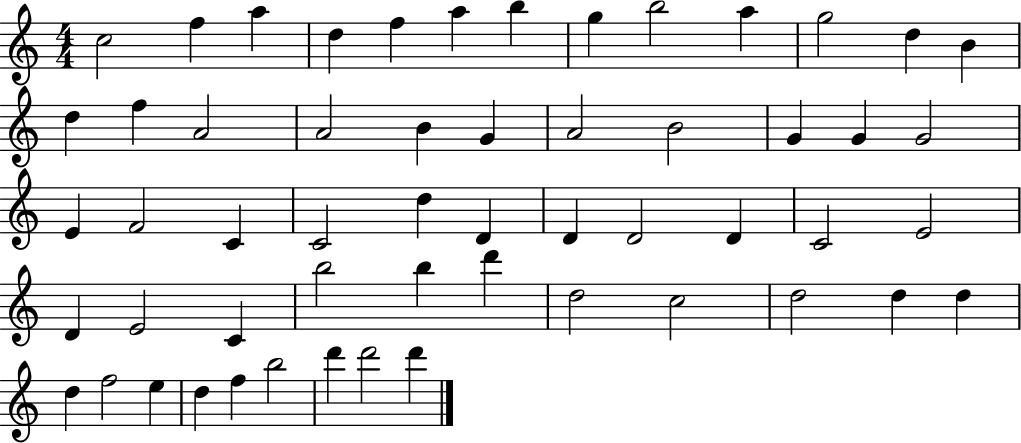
{
  \clef treble
  \numericTimeSignature
  \time 4/4
  \key c \major
  c''2 f''4 a''4 | d''4 f''4 a''4 b''4 | g''4 b''2 a''4 | g''2 d''4 b'4 | \break d''4 f''4 a'2 | a'2 b'4 g'4 | a'2 b'2 | g'4 g'4 g'2 | \break e'4 f'2 c'4 | c'2 d''4 d'4 | d'4 d'2 d'4 | c'2 e'2 | \break d'4 e'2 c'4 | b''2 b''4 d'''4 | d''2 c''2 | d''2 d''4 d''4 | \break d''4 f''2 e''4 | d''4 f''4 b''2 | d'''4 d'''2 d'''4 | \bar "|."
}